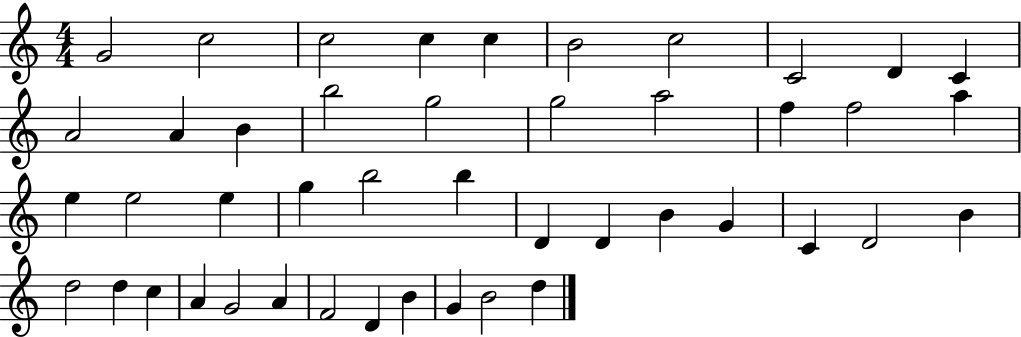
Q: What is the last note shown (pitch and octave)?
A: D5